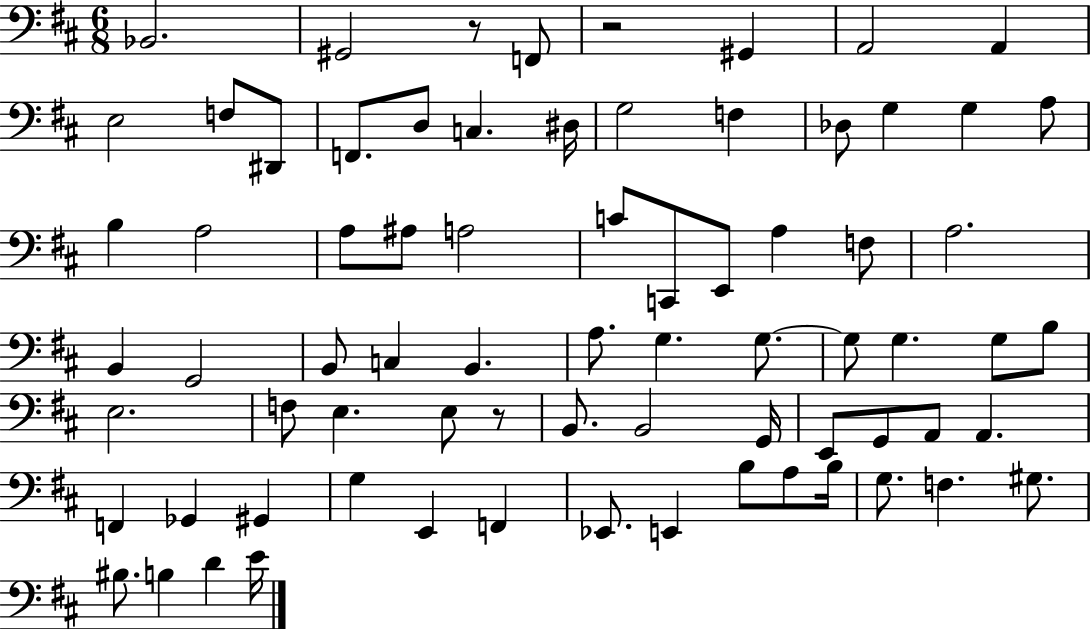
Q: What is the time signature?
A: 6/8